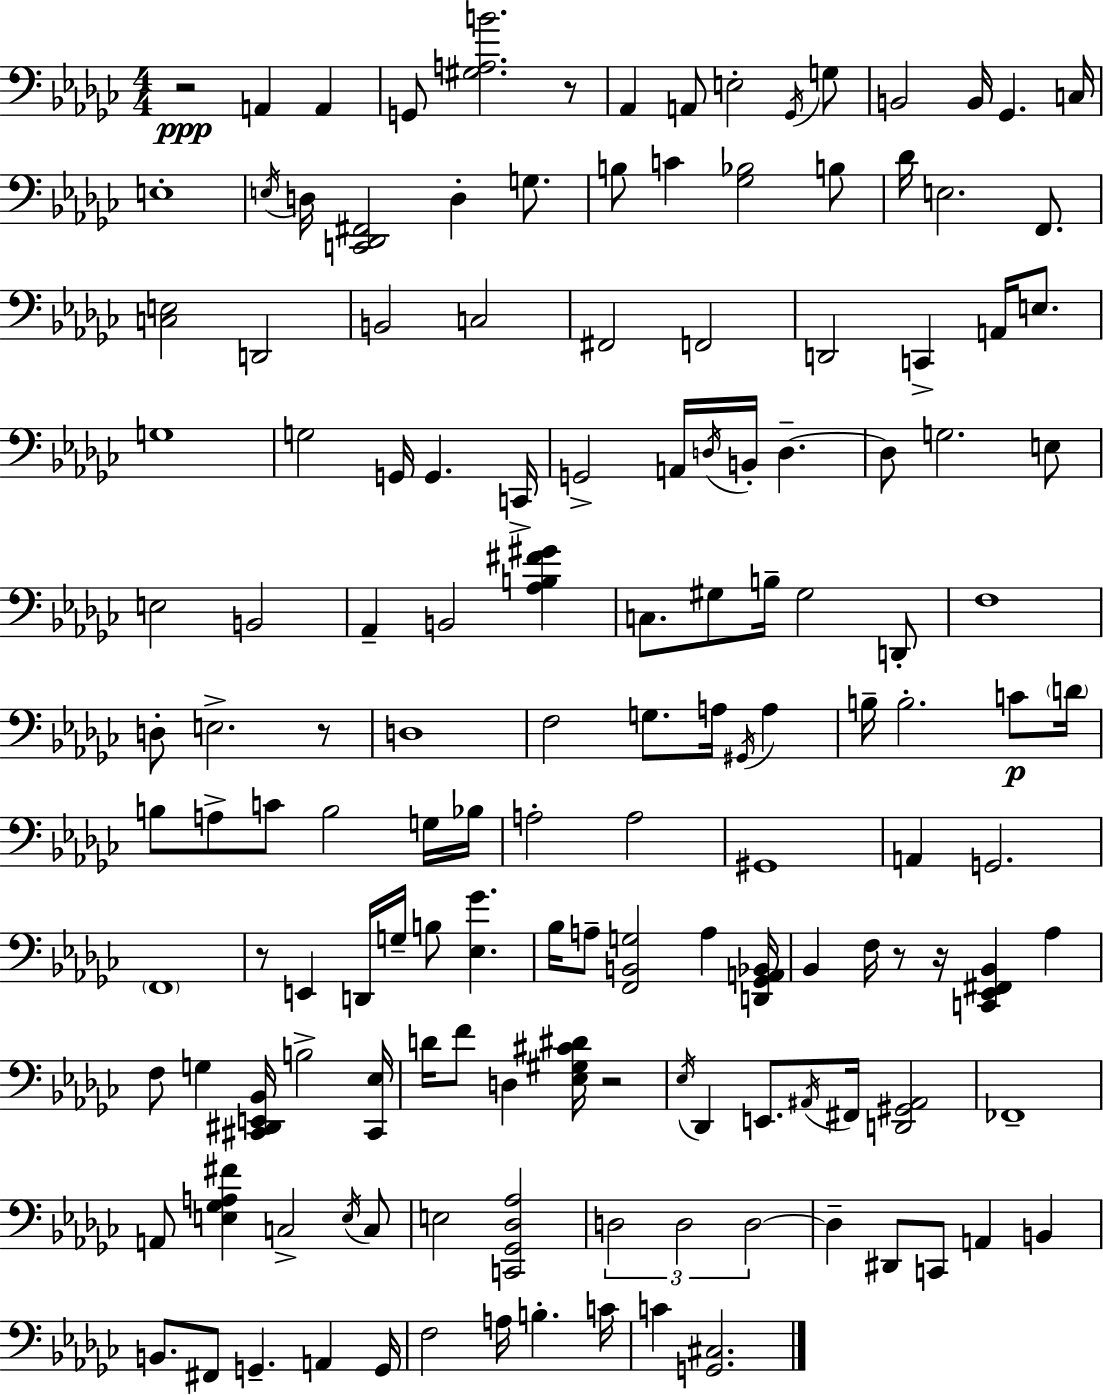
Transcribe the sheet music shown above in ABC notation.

X:1
T:
M:4/4
L:1/8
K:Ebm clef=bass
!ppp!z4 =A,,2 =A,,2 | =G,, [^G,=A,=B]6 z | A,,2 =A,, .=E,4 {/G,,/2} =G, | =B,,4 =B,,/2 G,,3 =C,/2 |
.=E,8 | {/=E,/2} =D,/2 [=C,,_D,,^F,,]4 .=D,2 =G,3/2 | =B, =C2 [G,_B,]4 =B, | D/2 =E,6 F,,3/2 |
[=C,=E,]4 =D,,4 | =B,,4 =C,4 | ^F,,4 =F,,4 | =D,,4 !accent!=C,,2 =A,,/2 =E,3/2 |
=G,8 | =G,4 =G,,/2 =G,,3 !accent!=C,,/2 | !accent!=G,,4 =A,,/2 {/=D,/2} .=B,,/2 !tenuto!=D,3- | =D, =G,6 =E, |
=E,4 =B,,4 | !tenuto!A,,2 =B,,4 [A,=B,^F^G]2 | =C,3/2 ^G, !tenuto!=B,/2 ^G,4 .=D,, | F,8 |
.=D, !accent!=E,6 z | =D,8 | F,4 =G,3/2 =A,/2 {/^G,,/2} =A,2 | !tenuto!=B,/2 .=B,6 !p!=C =D/2 |
=B, !accent!=A, =C =B,4 =G,/2 _B,/2 | .=A,4 =A,4 | ^G,,8 | =A,,2 =G,,6 |
F,,8 | z =E,,2 =D,,/2 !tenuto!=G,/2 =B, [_E,_G]3 | B,/2 !tenuto!=A, [F,,=B,,=G,]4 =A,2 [=D,,_G,,=A,,_B,,]/2 | B,,2 F,/2 z z/2 [=C,,E,,^F,,B,,]2 A,2 |
F, =G,2 [^C,,^D,,=E,,B,,]/2 !accent!=B,4 [^C,,_E,]/2 | =D/2 F =D,2 [E,^G,^C^D]/2 z4 | {/E,/2} D,,2 =E,,3/2 {/^A,,/2} ^F,,/2 [=D,,^G,,^A,,]4 | !tenuto!_F,,8 |
=A,, [=E,G,=A,^F]2 !accent!=C,4 {/=E,/2} =C, | =E,4 [=C,,G,,D,A,]4 | (3=D,4 =D,4 =D,4- | !tenuto!=D,2 ^D,, =C,, =A,,2 =B,,2 |
=B,,3/2 ^F,, !tenuto!=G,,3 =A,,2 =G,,/2 | F,4 =A,/2 .=B,3 =C/2 | =C2 [=G,,^C,]6 |]